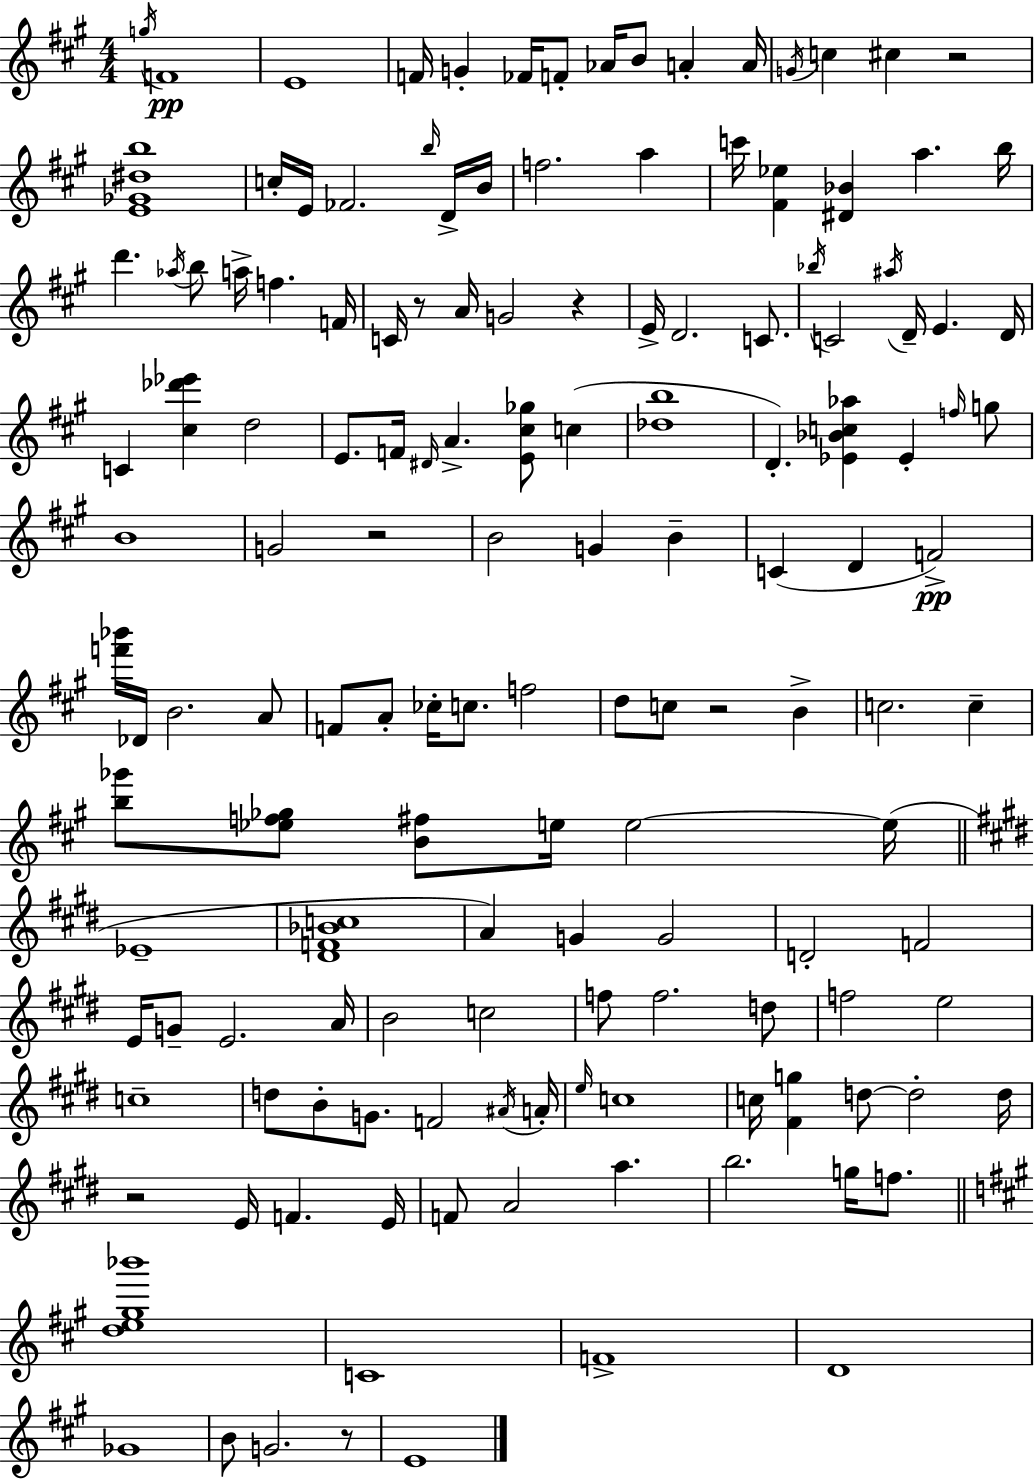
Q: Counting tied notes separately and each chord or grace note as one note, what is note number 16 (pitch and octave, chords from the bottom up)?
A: C5